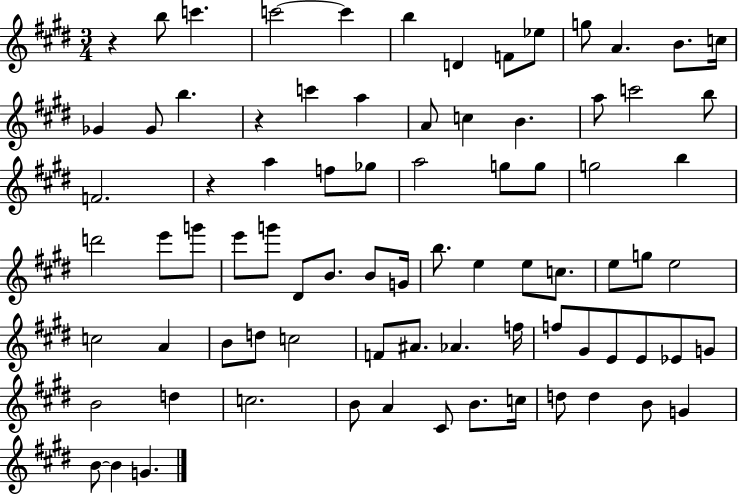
{
  \clef treble
  \numericTimeSignature
  \time 3/4
  \key e \major
  r4 b''8 c'''4. | c'''2~ c'''4 | b''4 d'4 f'8 ees''8 | g''8 a'4. b'8. c''16 | \break ges'4 ges'8 b''4. | r4 c'''4 a''4 | a'8 c''4 b'4. | a''8 c'''2 b''8 | \break f'2. | r4 a''4 f''8 ges''8 | a''2 g''8 g''8 | g''2 b''4 | \break d'''2 e'''8 g'''8 | e'''8 g'''8 dis'8 b'8. b'8 g'16 | b''8. e''4 e''8 c''8. | e''8 g''8 e''2 | \break c''2 a'4 | b'8 d''8 c''2 | f'8 ais'8. aes'4. f''16 | f''8 gis'8 e'8 e'8 ees'8 g'8 | \break b'2 d''4 | c''2. | b'8 a'4 cis'8 b'8. c''16 | d''8 d''4 b'8 g'4 | \break b'8~ b'4 g'4. | \bar "|."
}